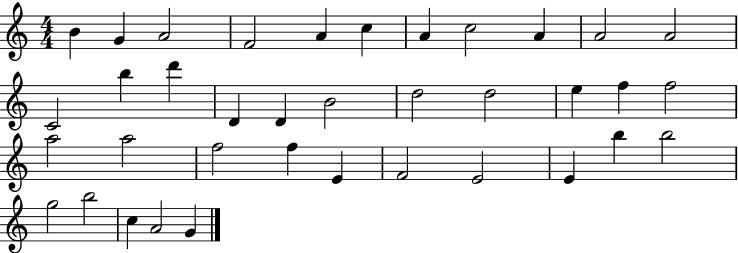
B4/q G4/q A4/h F4/h A4/q C5/q A4/q C5/h A4/q A4/h A4/h C4/h B5/q D6/q D4/q D4/q B4/h D5/h D5/h E5/q F5/q F5/h A5/h A5/h F5/h F5/q E4/q F4/h E4/h E4/q B5/q B5/h G5/h B5/h C5/q A4/h G4/q